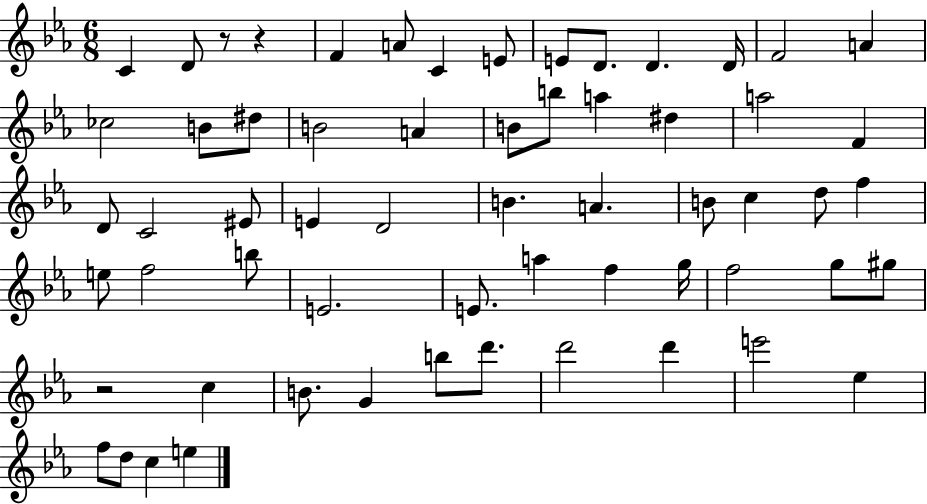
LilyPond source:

{
  \clef treble
  \numericTimeSignature
  \time 6/8
  \key ees \major
  c'4 d'8 r8 r4 | f'4 a'8 c'4 e'8 | e'8 d'8. d'4. d'16 | f'2 a'4 | \break ces''2 b'8 dis''8 | b'2 a'4 | b'8 b''8 a''4 dis''4 | a''2 f'4 | \break d'8 c'2 eis'8 | e'4 d'2 | b'4. a'4. | b'8 c''4 d''8 f''4 | \break e''8 f''2 b''8 | e'2. | e'8. a''4 f''4 g''16 | f''2 g''8 gis''8 | \break r2 c''4 | b'8. g'4 b''8 d'''8. | d'''2 d'''4 | e'''2 ees''4 | \break f''8 d''8 c''4 e''4 | \bar "|."
}